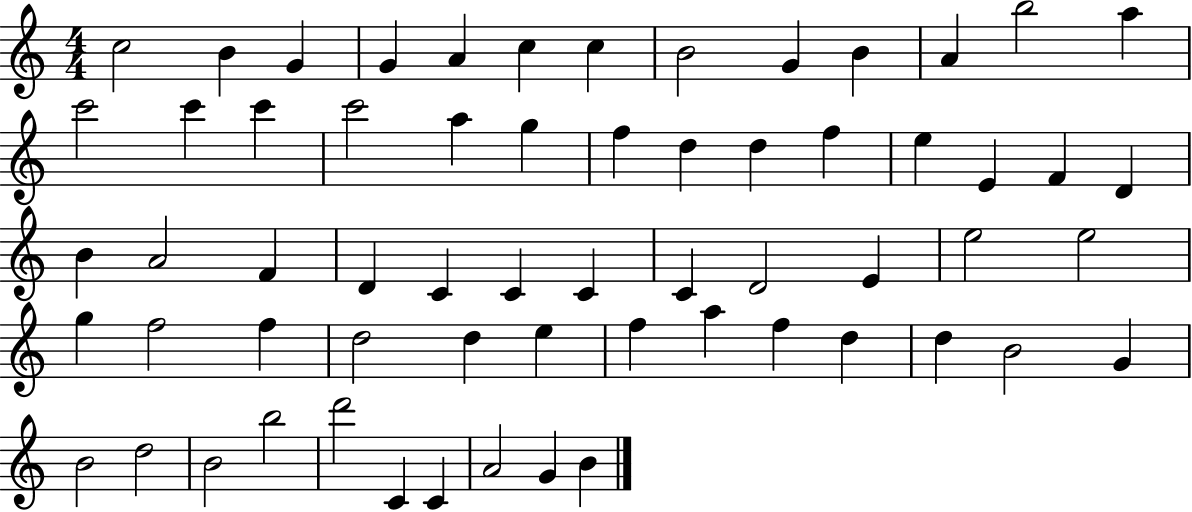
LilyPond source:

{
  \clef treble
  \numericTimeSignature
  \time 4/4
  \key c \major
  c''2 b'4 g'4 | g'4 a'4 c''4 c''4 | b'2 g'4 b'4 | a'4 b''2 a''4 | \break c'''2 c'''4 c'''4 | c'''2 a''4 g''4 | f''4 d''4 d''4 f''4 | e''4 e'4 f'4 d'4 | \break b'4 a'2 f'4 | d'4 c'4 c'4 c'4 | c'4 d'2 e'4 | e''2 e''2 | \break g''4 f''2 f''4 | d''2 d''4 e''4 | f''4 a''4 f''4 d''4 | d''4 b'2 g'4 | \break b'2 d''2 | b'2 b''2 | d'''2 c'4 c'4 | a'2 g'4 b'4 | \break \bar "|."
}